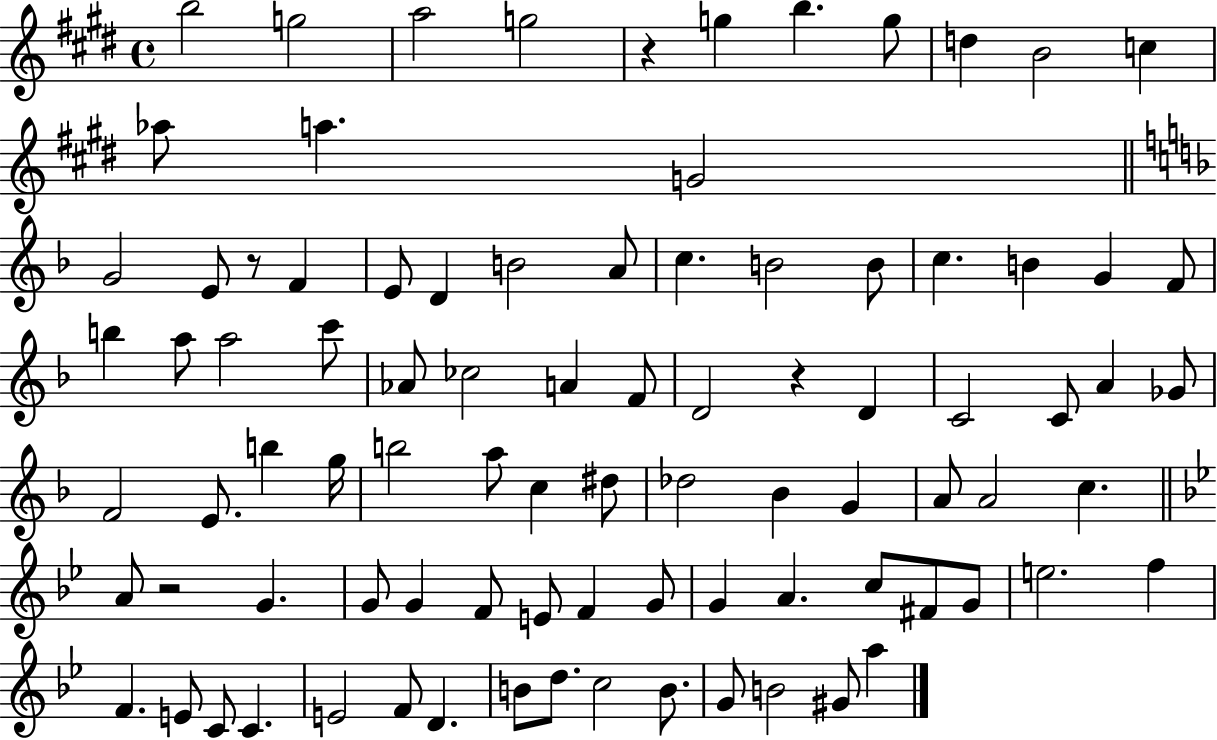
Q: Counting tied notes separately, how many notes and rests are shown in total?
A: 89